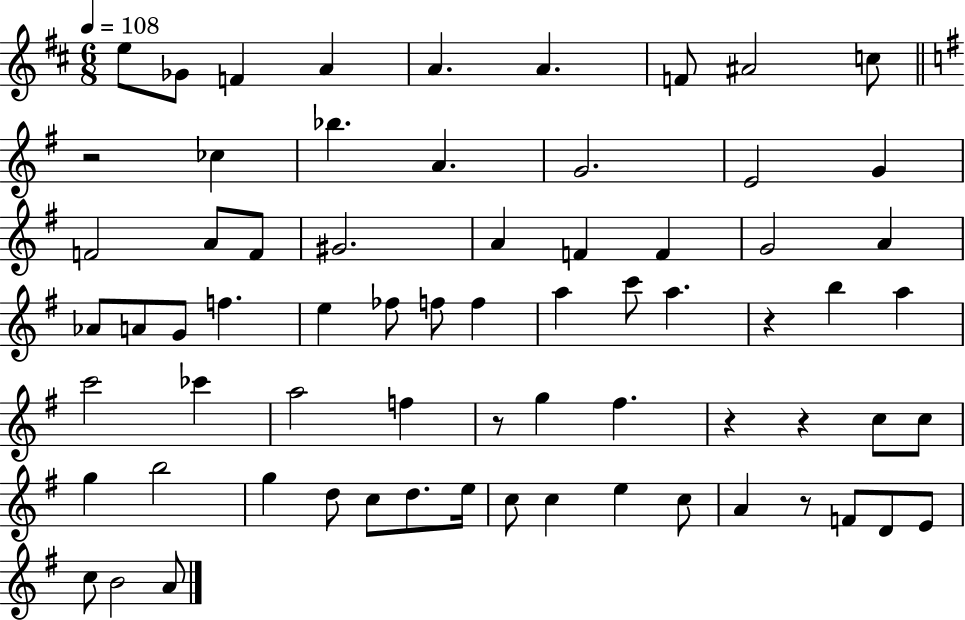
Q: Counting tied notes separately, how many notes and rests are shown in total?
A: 69